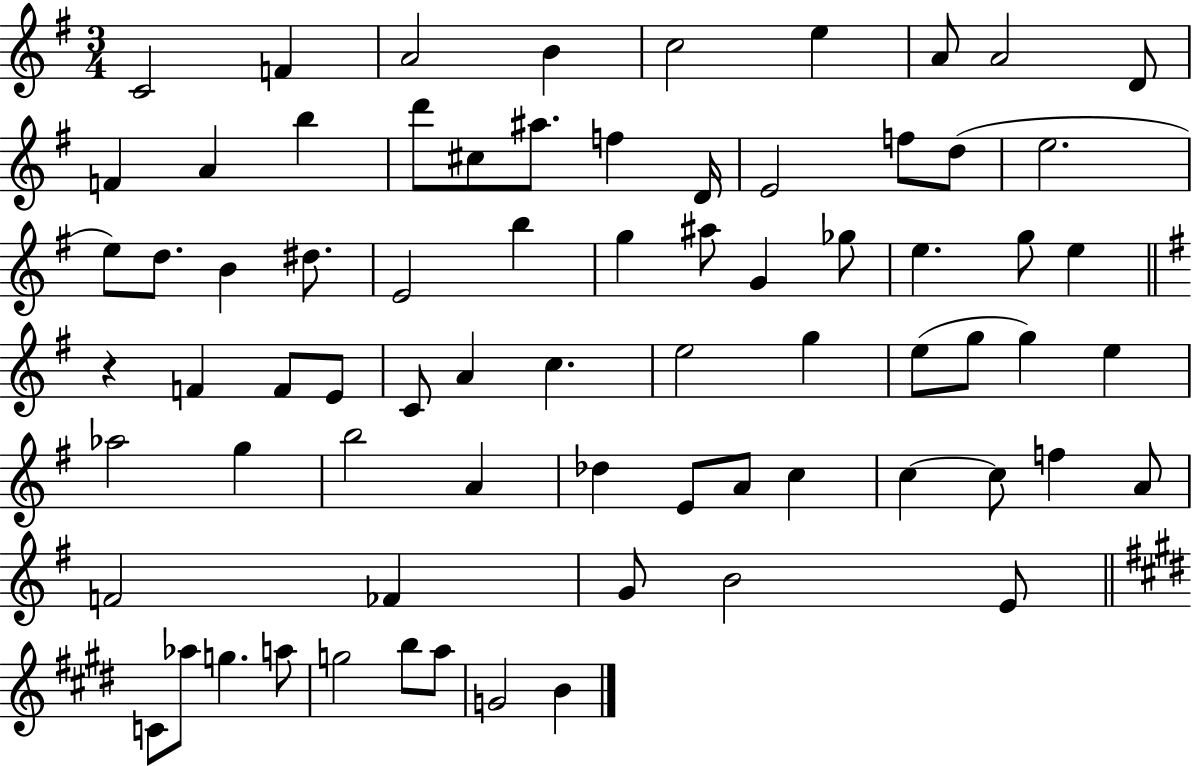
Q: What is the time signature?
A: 3/4